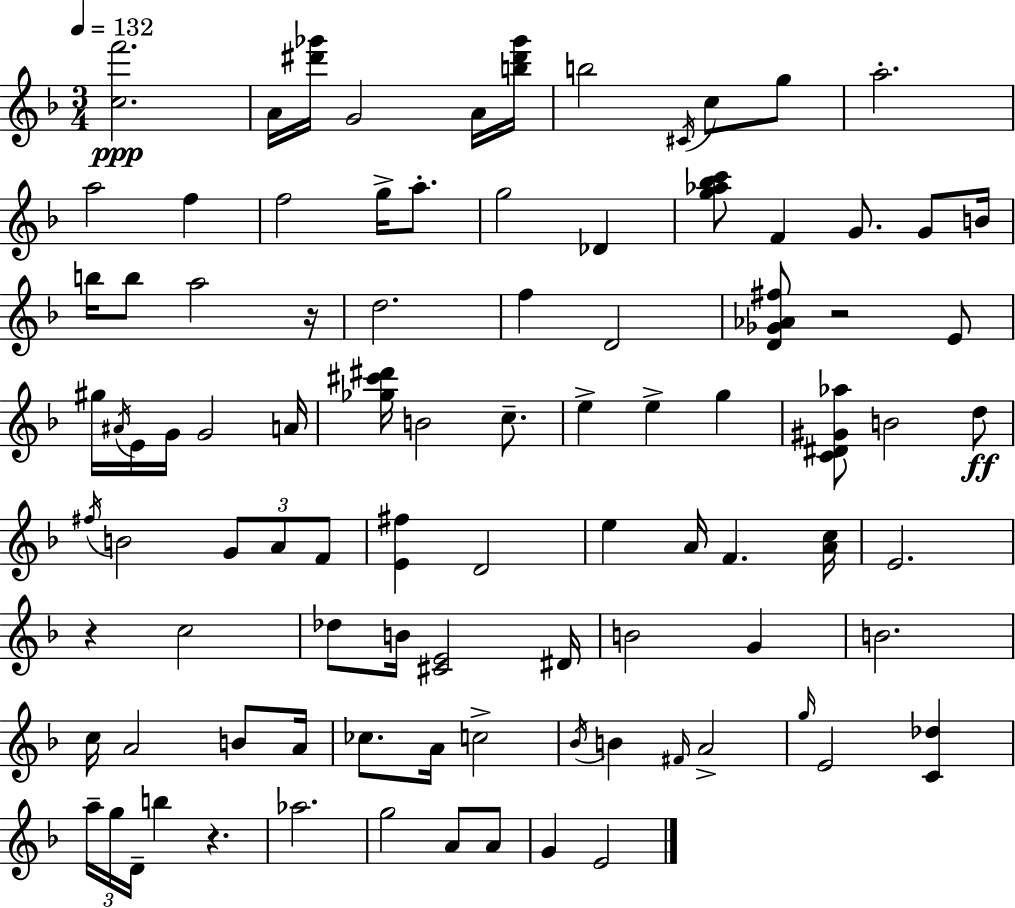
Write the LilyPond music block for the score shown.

{
  \clef treble
  \numericTimeSignature
  \time 3/4
  \key f \major
  \tempo 4 = 132
  <c'' f'''>2.\ppp | a'16 <dis''' ges'''>16 g'2 a'16 <b'' dis''' ges'''>16 | b''2 \acciaccatura { cis'16 } c''8 g''8 | a''2.-. | \break a''2 f''4 | f''2 g''16-> a''8.-. | g''2 des'4 | <g'' aes'' bes'' c'''>8 f'4 g'8. g'8 b'16 | \break b''16 b''8 a''2 r16 | d''2. | f''4 d'2 | <d' ges' aes' fis''>8 r2 e'8 | \break gis''16 \acciaccatura { ais'16 } e'16 g'16 g'2 a'16 | <ges'' cis''' dis'''>16 b'2 c''8.-- | e''4-> e''4-> g''4 | <c' dis' gis' aes''>8 b'2 d''8\ff | \break \acciaccatura { fis''16 } b'2 \tuplet 3/2 { g'8 a'8 f'8 } | <e' fis''>4 d'2 | e''4 a'16 f'4. <a' c''>16 | e'2. | \break r4 c''2 | des''8 b'16 <cis' e'>2 dis'16 | b'2 g'4 | b'2. | \break c''16 a'2 b'8 a'16 | ces''8. a'16 c''2-> | \acciaccatura { bes'16 } b'4 \grace { fis'16 } a'2-> | \grace { g''16 } e'2 <c' des''>4 | \break \tuplet 3/2 { a''16-- g''16 d'16-- } b''4 r4. | aes''2. | g''2 a'8 a'8 | g'4 e'2 | \break \bar "|."
}